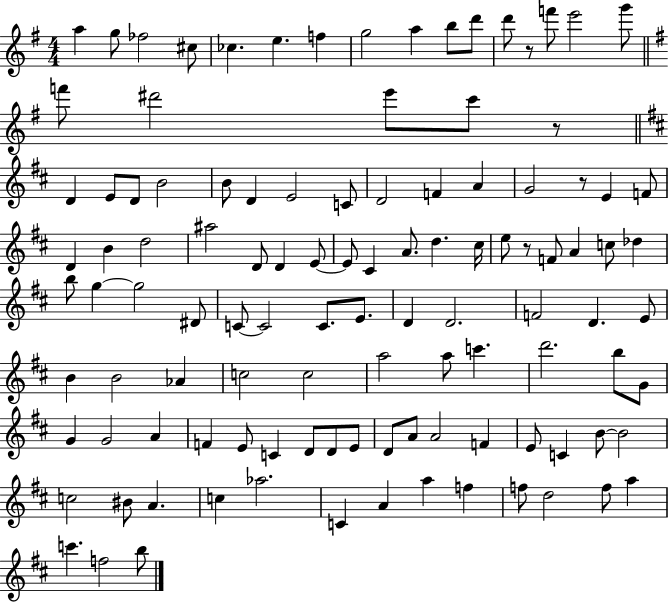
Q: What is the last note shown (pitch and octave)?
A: B5